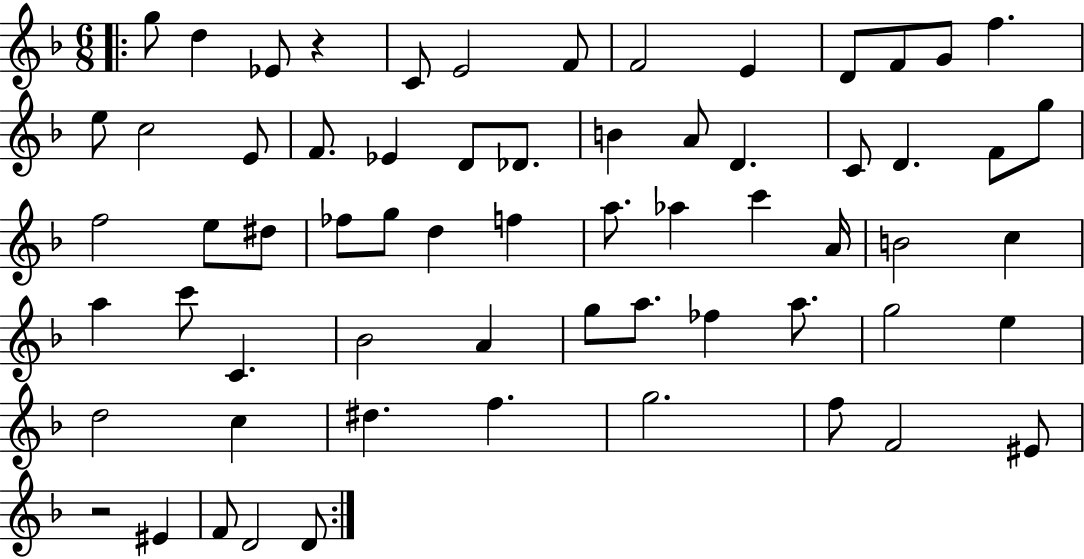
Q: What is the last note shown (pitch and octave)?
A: D4